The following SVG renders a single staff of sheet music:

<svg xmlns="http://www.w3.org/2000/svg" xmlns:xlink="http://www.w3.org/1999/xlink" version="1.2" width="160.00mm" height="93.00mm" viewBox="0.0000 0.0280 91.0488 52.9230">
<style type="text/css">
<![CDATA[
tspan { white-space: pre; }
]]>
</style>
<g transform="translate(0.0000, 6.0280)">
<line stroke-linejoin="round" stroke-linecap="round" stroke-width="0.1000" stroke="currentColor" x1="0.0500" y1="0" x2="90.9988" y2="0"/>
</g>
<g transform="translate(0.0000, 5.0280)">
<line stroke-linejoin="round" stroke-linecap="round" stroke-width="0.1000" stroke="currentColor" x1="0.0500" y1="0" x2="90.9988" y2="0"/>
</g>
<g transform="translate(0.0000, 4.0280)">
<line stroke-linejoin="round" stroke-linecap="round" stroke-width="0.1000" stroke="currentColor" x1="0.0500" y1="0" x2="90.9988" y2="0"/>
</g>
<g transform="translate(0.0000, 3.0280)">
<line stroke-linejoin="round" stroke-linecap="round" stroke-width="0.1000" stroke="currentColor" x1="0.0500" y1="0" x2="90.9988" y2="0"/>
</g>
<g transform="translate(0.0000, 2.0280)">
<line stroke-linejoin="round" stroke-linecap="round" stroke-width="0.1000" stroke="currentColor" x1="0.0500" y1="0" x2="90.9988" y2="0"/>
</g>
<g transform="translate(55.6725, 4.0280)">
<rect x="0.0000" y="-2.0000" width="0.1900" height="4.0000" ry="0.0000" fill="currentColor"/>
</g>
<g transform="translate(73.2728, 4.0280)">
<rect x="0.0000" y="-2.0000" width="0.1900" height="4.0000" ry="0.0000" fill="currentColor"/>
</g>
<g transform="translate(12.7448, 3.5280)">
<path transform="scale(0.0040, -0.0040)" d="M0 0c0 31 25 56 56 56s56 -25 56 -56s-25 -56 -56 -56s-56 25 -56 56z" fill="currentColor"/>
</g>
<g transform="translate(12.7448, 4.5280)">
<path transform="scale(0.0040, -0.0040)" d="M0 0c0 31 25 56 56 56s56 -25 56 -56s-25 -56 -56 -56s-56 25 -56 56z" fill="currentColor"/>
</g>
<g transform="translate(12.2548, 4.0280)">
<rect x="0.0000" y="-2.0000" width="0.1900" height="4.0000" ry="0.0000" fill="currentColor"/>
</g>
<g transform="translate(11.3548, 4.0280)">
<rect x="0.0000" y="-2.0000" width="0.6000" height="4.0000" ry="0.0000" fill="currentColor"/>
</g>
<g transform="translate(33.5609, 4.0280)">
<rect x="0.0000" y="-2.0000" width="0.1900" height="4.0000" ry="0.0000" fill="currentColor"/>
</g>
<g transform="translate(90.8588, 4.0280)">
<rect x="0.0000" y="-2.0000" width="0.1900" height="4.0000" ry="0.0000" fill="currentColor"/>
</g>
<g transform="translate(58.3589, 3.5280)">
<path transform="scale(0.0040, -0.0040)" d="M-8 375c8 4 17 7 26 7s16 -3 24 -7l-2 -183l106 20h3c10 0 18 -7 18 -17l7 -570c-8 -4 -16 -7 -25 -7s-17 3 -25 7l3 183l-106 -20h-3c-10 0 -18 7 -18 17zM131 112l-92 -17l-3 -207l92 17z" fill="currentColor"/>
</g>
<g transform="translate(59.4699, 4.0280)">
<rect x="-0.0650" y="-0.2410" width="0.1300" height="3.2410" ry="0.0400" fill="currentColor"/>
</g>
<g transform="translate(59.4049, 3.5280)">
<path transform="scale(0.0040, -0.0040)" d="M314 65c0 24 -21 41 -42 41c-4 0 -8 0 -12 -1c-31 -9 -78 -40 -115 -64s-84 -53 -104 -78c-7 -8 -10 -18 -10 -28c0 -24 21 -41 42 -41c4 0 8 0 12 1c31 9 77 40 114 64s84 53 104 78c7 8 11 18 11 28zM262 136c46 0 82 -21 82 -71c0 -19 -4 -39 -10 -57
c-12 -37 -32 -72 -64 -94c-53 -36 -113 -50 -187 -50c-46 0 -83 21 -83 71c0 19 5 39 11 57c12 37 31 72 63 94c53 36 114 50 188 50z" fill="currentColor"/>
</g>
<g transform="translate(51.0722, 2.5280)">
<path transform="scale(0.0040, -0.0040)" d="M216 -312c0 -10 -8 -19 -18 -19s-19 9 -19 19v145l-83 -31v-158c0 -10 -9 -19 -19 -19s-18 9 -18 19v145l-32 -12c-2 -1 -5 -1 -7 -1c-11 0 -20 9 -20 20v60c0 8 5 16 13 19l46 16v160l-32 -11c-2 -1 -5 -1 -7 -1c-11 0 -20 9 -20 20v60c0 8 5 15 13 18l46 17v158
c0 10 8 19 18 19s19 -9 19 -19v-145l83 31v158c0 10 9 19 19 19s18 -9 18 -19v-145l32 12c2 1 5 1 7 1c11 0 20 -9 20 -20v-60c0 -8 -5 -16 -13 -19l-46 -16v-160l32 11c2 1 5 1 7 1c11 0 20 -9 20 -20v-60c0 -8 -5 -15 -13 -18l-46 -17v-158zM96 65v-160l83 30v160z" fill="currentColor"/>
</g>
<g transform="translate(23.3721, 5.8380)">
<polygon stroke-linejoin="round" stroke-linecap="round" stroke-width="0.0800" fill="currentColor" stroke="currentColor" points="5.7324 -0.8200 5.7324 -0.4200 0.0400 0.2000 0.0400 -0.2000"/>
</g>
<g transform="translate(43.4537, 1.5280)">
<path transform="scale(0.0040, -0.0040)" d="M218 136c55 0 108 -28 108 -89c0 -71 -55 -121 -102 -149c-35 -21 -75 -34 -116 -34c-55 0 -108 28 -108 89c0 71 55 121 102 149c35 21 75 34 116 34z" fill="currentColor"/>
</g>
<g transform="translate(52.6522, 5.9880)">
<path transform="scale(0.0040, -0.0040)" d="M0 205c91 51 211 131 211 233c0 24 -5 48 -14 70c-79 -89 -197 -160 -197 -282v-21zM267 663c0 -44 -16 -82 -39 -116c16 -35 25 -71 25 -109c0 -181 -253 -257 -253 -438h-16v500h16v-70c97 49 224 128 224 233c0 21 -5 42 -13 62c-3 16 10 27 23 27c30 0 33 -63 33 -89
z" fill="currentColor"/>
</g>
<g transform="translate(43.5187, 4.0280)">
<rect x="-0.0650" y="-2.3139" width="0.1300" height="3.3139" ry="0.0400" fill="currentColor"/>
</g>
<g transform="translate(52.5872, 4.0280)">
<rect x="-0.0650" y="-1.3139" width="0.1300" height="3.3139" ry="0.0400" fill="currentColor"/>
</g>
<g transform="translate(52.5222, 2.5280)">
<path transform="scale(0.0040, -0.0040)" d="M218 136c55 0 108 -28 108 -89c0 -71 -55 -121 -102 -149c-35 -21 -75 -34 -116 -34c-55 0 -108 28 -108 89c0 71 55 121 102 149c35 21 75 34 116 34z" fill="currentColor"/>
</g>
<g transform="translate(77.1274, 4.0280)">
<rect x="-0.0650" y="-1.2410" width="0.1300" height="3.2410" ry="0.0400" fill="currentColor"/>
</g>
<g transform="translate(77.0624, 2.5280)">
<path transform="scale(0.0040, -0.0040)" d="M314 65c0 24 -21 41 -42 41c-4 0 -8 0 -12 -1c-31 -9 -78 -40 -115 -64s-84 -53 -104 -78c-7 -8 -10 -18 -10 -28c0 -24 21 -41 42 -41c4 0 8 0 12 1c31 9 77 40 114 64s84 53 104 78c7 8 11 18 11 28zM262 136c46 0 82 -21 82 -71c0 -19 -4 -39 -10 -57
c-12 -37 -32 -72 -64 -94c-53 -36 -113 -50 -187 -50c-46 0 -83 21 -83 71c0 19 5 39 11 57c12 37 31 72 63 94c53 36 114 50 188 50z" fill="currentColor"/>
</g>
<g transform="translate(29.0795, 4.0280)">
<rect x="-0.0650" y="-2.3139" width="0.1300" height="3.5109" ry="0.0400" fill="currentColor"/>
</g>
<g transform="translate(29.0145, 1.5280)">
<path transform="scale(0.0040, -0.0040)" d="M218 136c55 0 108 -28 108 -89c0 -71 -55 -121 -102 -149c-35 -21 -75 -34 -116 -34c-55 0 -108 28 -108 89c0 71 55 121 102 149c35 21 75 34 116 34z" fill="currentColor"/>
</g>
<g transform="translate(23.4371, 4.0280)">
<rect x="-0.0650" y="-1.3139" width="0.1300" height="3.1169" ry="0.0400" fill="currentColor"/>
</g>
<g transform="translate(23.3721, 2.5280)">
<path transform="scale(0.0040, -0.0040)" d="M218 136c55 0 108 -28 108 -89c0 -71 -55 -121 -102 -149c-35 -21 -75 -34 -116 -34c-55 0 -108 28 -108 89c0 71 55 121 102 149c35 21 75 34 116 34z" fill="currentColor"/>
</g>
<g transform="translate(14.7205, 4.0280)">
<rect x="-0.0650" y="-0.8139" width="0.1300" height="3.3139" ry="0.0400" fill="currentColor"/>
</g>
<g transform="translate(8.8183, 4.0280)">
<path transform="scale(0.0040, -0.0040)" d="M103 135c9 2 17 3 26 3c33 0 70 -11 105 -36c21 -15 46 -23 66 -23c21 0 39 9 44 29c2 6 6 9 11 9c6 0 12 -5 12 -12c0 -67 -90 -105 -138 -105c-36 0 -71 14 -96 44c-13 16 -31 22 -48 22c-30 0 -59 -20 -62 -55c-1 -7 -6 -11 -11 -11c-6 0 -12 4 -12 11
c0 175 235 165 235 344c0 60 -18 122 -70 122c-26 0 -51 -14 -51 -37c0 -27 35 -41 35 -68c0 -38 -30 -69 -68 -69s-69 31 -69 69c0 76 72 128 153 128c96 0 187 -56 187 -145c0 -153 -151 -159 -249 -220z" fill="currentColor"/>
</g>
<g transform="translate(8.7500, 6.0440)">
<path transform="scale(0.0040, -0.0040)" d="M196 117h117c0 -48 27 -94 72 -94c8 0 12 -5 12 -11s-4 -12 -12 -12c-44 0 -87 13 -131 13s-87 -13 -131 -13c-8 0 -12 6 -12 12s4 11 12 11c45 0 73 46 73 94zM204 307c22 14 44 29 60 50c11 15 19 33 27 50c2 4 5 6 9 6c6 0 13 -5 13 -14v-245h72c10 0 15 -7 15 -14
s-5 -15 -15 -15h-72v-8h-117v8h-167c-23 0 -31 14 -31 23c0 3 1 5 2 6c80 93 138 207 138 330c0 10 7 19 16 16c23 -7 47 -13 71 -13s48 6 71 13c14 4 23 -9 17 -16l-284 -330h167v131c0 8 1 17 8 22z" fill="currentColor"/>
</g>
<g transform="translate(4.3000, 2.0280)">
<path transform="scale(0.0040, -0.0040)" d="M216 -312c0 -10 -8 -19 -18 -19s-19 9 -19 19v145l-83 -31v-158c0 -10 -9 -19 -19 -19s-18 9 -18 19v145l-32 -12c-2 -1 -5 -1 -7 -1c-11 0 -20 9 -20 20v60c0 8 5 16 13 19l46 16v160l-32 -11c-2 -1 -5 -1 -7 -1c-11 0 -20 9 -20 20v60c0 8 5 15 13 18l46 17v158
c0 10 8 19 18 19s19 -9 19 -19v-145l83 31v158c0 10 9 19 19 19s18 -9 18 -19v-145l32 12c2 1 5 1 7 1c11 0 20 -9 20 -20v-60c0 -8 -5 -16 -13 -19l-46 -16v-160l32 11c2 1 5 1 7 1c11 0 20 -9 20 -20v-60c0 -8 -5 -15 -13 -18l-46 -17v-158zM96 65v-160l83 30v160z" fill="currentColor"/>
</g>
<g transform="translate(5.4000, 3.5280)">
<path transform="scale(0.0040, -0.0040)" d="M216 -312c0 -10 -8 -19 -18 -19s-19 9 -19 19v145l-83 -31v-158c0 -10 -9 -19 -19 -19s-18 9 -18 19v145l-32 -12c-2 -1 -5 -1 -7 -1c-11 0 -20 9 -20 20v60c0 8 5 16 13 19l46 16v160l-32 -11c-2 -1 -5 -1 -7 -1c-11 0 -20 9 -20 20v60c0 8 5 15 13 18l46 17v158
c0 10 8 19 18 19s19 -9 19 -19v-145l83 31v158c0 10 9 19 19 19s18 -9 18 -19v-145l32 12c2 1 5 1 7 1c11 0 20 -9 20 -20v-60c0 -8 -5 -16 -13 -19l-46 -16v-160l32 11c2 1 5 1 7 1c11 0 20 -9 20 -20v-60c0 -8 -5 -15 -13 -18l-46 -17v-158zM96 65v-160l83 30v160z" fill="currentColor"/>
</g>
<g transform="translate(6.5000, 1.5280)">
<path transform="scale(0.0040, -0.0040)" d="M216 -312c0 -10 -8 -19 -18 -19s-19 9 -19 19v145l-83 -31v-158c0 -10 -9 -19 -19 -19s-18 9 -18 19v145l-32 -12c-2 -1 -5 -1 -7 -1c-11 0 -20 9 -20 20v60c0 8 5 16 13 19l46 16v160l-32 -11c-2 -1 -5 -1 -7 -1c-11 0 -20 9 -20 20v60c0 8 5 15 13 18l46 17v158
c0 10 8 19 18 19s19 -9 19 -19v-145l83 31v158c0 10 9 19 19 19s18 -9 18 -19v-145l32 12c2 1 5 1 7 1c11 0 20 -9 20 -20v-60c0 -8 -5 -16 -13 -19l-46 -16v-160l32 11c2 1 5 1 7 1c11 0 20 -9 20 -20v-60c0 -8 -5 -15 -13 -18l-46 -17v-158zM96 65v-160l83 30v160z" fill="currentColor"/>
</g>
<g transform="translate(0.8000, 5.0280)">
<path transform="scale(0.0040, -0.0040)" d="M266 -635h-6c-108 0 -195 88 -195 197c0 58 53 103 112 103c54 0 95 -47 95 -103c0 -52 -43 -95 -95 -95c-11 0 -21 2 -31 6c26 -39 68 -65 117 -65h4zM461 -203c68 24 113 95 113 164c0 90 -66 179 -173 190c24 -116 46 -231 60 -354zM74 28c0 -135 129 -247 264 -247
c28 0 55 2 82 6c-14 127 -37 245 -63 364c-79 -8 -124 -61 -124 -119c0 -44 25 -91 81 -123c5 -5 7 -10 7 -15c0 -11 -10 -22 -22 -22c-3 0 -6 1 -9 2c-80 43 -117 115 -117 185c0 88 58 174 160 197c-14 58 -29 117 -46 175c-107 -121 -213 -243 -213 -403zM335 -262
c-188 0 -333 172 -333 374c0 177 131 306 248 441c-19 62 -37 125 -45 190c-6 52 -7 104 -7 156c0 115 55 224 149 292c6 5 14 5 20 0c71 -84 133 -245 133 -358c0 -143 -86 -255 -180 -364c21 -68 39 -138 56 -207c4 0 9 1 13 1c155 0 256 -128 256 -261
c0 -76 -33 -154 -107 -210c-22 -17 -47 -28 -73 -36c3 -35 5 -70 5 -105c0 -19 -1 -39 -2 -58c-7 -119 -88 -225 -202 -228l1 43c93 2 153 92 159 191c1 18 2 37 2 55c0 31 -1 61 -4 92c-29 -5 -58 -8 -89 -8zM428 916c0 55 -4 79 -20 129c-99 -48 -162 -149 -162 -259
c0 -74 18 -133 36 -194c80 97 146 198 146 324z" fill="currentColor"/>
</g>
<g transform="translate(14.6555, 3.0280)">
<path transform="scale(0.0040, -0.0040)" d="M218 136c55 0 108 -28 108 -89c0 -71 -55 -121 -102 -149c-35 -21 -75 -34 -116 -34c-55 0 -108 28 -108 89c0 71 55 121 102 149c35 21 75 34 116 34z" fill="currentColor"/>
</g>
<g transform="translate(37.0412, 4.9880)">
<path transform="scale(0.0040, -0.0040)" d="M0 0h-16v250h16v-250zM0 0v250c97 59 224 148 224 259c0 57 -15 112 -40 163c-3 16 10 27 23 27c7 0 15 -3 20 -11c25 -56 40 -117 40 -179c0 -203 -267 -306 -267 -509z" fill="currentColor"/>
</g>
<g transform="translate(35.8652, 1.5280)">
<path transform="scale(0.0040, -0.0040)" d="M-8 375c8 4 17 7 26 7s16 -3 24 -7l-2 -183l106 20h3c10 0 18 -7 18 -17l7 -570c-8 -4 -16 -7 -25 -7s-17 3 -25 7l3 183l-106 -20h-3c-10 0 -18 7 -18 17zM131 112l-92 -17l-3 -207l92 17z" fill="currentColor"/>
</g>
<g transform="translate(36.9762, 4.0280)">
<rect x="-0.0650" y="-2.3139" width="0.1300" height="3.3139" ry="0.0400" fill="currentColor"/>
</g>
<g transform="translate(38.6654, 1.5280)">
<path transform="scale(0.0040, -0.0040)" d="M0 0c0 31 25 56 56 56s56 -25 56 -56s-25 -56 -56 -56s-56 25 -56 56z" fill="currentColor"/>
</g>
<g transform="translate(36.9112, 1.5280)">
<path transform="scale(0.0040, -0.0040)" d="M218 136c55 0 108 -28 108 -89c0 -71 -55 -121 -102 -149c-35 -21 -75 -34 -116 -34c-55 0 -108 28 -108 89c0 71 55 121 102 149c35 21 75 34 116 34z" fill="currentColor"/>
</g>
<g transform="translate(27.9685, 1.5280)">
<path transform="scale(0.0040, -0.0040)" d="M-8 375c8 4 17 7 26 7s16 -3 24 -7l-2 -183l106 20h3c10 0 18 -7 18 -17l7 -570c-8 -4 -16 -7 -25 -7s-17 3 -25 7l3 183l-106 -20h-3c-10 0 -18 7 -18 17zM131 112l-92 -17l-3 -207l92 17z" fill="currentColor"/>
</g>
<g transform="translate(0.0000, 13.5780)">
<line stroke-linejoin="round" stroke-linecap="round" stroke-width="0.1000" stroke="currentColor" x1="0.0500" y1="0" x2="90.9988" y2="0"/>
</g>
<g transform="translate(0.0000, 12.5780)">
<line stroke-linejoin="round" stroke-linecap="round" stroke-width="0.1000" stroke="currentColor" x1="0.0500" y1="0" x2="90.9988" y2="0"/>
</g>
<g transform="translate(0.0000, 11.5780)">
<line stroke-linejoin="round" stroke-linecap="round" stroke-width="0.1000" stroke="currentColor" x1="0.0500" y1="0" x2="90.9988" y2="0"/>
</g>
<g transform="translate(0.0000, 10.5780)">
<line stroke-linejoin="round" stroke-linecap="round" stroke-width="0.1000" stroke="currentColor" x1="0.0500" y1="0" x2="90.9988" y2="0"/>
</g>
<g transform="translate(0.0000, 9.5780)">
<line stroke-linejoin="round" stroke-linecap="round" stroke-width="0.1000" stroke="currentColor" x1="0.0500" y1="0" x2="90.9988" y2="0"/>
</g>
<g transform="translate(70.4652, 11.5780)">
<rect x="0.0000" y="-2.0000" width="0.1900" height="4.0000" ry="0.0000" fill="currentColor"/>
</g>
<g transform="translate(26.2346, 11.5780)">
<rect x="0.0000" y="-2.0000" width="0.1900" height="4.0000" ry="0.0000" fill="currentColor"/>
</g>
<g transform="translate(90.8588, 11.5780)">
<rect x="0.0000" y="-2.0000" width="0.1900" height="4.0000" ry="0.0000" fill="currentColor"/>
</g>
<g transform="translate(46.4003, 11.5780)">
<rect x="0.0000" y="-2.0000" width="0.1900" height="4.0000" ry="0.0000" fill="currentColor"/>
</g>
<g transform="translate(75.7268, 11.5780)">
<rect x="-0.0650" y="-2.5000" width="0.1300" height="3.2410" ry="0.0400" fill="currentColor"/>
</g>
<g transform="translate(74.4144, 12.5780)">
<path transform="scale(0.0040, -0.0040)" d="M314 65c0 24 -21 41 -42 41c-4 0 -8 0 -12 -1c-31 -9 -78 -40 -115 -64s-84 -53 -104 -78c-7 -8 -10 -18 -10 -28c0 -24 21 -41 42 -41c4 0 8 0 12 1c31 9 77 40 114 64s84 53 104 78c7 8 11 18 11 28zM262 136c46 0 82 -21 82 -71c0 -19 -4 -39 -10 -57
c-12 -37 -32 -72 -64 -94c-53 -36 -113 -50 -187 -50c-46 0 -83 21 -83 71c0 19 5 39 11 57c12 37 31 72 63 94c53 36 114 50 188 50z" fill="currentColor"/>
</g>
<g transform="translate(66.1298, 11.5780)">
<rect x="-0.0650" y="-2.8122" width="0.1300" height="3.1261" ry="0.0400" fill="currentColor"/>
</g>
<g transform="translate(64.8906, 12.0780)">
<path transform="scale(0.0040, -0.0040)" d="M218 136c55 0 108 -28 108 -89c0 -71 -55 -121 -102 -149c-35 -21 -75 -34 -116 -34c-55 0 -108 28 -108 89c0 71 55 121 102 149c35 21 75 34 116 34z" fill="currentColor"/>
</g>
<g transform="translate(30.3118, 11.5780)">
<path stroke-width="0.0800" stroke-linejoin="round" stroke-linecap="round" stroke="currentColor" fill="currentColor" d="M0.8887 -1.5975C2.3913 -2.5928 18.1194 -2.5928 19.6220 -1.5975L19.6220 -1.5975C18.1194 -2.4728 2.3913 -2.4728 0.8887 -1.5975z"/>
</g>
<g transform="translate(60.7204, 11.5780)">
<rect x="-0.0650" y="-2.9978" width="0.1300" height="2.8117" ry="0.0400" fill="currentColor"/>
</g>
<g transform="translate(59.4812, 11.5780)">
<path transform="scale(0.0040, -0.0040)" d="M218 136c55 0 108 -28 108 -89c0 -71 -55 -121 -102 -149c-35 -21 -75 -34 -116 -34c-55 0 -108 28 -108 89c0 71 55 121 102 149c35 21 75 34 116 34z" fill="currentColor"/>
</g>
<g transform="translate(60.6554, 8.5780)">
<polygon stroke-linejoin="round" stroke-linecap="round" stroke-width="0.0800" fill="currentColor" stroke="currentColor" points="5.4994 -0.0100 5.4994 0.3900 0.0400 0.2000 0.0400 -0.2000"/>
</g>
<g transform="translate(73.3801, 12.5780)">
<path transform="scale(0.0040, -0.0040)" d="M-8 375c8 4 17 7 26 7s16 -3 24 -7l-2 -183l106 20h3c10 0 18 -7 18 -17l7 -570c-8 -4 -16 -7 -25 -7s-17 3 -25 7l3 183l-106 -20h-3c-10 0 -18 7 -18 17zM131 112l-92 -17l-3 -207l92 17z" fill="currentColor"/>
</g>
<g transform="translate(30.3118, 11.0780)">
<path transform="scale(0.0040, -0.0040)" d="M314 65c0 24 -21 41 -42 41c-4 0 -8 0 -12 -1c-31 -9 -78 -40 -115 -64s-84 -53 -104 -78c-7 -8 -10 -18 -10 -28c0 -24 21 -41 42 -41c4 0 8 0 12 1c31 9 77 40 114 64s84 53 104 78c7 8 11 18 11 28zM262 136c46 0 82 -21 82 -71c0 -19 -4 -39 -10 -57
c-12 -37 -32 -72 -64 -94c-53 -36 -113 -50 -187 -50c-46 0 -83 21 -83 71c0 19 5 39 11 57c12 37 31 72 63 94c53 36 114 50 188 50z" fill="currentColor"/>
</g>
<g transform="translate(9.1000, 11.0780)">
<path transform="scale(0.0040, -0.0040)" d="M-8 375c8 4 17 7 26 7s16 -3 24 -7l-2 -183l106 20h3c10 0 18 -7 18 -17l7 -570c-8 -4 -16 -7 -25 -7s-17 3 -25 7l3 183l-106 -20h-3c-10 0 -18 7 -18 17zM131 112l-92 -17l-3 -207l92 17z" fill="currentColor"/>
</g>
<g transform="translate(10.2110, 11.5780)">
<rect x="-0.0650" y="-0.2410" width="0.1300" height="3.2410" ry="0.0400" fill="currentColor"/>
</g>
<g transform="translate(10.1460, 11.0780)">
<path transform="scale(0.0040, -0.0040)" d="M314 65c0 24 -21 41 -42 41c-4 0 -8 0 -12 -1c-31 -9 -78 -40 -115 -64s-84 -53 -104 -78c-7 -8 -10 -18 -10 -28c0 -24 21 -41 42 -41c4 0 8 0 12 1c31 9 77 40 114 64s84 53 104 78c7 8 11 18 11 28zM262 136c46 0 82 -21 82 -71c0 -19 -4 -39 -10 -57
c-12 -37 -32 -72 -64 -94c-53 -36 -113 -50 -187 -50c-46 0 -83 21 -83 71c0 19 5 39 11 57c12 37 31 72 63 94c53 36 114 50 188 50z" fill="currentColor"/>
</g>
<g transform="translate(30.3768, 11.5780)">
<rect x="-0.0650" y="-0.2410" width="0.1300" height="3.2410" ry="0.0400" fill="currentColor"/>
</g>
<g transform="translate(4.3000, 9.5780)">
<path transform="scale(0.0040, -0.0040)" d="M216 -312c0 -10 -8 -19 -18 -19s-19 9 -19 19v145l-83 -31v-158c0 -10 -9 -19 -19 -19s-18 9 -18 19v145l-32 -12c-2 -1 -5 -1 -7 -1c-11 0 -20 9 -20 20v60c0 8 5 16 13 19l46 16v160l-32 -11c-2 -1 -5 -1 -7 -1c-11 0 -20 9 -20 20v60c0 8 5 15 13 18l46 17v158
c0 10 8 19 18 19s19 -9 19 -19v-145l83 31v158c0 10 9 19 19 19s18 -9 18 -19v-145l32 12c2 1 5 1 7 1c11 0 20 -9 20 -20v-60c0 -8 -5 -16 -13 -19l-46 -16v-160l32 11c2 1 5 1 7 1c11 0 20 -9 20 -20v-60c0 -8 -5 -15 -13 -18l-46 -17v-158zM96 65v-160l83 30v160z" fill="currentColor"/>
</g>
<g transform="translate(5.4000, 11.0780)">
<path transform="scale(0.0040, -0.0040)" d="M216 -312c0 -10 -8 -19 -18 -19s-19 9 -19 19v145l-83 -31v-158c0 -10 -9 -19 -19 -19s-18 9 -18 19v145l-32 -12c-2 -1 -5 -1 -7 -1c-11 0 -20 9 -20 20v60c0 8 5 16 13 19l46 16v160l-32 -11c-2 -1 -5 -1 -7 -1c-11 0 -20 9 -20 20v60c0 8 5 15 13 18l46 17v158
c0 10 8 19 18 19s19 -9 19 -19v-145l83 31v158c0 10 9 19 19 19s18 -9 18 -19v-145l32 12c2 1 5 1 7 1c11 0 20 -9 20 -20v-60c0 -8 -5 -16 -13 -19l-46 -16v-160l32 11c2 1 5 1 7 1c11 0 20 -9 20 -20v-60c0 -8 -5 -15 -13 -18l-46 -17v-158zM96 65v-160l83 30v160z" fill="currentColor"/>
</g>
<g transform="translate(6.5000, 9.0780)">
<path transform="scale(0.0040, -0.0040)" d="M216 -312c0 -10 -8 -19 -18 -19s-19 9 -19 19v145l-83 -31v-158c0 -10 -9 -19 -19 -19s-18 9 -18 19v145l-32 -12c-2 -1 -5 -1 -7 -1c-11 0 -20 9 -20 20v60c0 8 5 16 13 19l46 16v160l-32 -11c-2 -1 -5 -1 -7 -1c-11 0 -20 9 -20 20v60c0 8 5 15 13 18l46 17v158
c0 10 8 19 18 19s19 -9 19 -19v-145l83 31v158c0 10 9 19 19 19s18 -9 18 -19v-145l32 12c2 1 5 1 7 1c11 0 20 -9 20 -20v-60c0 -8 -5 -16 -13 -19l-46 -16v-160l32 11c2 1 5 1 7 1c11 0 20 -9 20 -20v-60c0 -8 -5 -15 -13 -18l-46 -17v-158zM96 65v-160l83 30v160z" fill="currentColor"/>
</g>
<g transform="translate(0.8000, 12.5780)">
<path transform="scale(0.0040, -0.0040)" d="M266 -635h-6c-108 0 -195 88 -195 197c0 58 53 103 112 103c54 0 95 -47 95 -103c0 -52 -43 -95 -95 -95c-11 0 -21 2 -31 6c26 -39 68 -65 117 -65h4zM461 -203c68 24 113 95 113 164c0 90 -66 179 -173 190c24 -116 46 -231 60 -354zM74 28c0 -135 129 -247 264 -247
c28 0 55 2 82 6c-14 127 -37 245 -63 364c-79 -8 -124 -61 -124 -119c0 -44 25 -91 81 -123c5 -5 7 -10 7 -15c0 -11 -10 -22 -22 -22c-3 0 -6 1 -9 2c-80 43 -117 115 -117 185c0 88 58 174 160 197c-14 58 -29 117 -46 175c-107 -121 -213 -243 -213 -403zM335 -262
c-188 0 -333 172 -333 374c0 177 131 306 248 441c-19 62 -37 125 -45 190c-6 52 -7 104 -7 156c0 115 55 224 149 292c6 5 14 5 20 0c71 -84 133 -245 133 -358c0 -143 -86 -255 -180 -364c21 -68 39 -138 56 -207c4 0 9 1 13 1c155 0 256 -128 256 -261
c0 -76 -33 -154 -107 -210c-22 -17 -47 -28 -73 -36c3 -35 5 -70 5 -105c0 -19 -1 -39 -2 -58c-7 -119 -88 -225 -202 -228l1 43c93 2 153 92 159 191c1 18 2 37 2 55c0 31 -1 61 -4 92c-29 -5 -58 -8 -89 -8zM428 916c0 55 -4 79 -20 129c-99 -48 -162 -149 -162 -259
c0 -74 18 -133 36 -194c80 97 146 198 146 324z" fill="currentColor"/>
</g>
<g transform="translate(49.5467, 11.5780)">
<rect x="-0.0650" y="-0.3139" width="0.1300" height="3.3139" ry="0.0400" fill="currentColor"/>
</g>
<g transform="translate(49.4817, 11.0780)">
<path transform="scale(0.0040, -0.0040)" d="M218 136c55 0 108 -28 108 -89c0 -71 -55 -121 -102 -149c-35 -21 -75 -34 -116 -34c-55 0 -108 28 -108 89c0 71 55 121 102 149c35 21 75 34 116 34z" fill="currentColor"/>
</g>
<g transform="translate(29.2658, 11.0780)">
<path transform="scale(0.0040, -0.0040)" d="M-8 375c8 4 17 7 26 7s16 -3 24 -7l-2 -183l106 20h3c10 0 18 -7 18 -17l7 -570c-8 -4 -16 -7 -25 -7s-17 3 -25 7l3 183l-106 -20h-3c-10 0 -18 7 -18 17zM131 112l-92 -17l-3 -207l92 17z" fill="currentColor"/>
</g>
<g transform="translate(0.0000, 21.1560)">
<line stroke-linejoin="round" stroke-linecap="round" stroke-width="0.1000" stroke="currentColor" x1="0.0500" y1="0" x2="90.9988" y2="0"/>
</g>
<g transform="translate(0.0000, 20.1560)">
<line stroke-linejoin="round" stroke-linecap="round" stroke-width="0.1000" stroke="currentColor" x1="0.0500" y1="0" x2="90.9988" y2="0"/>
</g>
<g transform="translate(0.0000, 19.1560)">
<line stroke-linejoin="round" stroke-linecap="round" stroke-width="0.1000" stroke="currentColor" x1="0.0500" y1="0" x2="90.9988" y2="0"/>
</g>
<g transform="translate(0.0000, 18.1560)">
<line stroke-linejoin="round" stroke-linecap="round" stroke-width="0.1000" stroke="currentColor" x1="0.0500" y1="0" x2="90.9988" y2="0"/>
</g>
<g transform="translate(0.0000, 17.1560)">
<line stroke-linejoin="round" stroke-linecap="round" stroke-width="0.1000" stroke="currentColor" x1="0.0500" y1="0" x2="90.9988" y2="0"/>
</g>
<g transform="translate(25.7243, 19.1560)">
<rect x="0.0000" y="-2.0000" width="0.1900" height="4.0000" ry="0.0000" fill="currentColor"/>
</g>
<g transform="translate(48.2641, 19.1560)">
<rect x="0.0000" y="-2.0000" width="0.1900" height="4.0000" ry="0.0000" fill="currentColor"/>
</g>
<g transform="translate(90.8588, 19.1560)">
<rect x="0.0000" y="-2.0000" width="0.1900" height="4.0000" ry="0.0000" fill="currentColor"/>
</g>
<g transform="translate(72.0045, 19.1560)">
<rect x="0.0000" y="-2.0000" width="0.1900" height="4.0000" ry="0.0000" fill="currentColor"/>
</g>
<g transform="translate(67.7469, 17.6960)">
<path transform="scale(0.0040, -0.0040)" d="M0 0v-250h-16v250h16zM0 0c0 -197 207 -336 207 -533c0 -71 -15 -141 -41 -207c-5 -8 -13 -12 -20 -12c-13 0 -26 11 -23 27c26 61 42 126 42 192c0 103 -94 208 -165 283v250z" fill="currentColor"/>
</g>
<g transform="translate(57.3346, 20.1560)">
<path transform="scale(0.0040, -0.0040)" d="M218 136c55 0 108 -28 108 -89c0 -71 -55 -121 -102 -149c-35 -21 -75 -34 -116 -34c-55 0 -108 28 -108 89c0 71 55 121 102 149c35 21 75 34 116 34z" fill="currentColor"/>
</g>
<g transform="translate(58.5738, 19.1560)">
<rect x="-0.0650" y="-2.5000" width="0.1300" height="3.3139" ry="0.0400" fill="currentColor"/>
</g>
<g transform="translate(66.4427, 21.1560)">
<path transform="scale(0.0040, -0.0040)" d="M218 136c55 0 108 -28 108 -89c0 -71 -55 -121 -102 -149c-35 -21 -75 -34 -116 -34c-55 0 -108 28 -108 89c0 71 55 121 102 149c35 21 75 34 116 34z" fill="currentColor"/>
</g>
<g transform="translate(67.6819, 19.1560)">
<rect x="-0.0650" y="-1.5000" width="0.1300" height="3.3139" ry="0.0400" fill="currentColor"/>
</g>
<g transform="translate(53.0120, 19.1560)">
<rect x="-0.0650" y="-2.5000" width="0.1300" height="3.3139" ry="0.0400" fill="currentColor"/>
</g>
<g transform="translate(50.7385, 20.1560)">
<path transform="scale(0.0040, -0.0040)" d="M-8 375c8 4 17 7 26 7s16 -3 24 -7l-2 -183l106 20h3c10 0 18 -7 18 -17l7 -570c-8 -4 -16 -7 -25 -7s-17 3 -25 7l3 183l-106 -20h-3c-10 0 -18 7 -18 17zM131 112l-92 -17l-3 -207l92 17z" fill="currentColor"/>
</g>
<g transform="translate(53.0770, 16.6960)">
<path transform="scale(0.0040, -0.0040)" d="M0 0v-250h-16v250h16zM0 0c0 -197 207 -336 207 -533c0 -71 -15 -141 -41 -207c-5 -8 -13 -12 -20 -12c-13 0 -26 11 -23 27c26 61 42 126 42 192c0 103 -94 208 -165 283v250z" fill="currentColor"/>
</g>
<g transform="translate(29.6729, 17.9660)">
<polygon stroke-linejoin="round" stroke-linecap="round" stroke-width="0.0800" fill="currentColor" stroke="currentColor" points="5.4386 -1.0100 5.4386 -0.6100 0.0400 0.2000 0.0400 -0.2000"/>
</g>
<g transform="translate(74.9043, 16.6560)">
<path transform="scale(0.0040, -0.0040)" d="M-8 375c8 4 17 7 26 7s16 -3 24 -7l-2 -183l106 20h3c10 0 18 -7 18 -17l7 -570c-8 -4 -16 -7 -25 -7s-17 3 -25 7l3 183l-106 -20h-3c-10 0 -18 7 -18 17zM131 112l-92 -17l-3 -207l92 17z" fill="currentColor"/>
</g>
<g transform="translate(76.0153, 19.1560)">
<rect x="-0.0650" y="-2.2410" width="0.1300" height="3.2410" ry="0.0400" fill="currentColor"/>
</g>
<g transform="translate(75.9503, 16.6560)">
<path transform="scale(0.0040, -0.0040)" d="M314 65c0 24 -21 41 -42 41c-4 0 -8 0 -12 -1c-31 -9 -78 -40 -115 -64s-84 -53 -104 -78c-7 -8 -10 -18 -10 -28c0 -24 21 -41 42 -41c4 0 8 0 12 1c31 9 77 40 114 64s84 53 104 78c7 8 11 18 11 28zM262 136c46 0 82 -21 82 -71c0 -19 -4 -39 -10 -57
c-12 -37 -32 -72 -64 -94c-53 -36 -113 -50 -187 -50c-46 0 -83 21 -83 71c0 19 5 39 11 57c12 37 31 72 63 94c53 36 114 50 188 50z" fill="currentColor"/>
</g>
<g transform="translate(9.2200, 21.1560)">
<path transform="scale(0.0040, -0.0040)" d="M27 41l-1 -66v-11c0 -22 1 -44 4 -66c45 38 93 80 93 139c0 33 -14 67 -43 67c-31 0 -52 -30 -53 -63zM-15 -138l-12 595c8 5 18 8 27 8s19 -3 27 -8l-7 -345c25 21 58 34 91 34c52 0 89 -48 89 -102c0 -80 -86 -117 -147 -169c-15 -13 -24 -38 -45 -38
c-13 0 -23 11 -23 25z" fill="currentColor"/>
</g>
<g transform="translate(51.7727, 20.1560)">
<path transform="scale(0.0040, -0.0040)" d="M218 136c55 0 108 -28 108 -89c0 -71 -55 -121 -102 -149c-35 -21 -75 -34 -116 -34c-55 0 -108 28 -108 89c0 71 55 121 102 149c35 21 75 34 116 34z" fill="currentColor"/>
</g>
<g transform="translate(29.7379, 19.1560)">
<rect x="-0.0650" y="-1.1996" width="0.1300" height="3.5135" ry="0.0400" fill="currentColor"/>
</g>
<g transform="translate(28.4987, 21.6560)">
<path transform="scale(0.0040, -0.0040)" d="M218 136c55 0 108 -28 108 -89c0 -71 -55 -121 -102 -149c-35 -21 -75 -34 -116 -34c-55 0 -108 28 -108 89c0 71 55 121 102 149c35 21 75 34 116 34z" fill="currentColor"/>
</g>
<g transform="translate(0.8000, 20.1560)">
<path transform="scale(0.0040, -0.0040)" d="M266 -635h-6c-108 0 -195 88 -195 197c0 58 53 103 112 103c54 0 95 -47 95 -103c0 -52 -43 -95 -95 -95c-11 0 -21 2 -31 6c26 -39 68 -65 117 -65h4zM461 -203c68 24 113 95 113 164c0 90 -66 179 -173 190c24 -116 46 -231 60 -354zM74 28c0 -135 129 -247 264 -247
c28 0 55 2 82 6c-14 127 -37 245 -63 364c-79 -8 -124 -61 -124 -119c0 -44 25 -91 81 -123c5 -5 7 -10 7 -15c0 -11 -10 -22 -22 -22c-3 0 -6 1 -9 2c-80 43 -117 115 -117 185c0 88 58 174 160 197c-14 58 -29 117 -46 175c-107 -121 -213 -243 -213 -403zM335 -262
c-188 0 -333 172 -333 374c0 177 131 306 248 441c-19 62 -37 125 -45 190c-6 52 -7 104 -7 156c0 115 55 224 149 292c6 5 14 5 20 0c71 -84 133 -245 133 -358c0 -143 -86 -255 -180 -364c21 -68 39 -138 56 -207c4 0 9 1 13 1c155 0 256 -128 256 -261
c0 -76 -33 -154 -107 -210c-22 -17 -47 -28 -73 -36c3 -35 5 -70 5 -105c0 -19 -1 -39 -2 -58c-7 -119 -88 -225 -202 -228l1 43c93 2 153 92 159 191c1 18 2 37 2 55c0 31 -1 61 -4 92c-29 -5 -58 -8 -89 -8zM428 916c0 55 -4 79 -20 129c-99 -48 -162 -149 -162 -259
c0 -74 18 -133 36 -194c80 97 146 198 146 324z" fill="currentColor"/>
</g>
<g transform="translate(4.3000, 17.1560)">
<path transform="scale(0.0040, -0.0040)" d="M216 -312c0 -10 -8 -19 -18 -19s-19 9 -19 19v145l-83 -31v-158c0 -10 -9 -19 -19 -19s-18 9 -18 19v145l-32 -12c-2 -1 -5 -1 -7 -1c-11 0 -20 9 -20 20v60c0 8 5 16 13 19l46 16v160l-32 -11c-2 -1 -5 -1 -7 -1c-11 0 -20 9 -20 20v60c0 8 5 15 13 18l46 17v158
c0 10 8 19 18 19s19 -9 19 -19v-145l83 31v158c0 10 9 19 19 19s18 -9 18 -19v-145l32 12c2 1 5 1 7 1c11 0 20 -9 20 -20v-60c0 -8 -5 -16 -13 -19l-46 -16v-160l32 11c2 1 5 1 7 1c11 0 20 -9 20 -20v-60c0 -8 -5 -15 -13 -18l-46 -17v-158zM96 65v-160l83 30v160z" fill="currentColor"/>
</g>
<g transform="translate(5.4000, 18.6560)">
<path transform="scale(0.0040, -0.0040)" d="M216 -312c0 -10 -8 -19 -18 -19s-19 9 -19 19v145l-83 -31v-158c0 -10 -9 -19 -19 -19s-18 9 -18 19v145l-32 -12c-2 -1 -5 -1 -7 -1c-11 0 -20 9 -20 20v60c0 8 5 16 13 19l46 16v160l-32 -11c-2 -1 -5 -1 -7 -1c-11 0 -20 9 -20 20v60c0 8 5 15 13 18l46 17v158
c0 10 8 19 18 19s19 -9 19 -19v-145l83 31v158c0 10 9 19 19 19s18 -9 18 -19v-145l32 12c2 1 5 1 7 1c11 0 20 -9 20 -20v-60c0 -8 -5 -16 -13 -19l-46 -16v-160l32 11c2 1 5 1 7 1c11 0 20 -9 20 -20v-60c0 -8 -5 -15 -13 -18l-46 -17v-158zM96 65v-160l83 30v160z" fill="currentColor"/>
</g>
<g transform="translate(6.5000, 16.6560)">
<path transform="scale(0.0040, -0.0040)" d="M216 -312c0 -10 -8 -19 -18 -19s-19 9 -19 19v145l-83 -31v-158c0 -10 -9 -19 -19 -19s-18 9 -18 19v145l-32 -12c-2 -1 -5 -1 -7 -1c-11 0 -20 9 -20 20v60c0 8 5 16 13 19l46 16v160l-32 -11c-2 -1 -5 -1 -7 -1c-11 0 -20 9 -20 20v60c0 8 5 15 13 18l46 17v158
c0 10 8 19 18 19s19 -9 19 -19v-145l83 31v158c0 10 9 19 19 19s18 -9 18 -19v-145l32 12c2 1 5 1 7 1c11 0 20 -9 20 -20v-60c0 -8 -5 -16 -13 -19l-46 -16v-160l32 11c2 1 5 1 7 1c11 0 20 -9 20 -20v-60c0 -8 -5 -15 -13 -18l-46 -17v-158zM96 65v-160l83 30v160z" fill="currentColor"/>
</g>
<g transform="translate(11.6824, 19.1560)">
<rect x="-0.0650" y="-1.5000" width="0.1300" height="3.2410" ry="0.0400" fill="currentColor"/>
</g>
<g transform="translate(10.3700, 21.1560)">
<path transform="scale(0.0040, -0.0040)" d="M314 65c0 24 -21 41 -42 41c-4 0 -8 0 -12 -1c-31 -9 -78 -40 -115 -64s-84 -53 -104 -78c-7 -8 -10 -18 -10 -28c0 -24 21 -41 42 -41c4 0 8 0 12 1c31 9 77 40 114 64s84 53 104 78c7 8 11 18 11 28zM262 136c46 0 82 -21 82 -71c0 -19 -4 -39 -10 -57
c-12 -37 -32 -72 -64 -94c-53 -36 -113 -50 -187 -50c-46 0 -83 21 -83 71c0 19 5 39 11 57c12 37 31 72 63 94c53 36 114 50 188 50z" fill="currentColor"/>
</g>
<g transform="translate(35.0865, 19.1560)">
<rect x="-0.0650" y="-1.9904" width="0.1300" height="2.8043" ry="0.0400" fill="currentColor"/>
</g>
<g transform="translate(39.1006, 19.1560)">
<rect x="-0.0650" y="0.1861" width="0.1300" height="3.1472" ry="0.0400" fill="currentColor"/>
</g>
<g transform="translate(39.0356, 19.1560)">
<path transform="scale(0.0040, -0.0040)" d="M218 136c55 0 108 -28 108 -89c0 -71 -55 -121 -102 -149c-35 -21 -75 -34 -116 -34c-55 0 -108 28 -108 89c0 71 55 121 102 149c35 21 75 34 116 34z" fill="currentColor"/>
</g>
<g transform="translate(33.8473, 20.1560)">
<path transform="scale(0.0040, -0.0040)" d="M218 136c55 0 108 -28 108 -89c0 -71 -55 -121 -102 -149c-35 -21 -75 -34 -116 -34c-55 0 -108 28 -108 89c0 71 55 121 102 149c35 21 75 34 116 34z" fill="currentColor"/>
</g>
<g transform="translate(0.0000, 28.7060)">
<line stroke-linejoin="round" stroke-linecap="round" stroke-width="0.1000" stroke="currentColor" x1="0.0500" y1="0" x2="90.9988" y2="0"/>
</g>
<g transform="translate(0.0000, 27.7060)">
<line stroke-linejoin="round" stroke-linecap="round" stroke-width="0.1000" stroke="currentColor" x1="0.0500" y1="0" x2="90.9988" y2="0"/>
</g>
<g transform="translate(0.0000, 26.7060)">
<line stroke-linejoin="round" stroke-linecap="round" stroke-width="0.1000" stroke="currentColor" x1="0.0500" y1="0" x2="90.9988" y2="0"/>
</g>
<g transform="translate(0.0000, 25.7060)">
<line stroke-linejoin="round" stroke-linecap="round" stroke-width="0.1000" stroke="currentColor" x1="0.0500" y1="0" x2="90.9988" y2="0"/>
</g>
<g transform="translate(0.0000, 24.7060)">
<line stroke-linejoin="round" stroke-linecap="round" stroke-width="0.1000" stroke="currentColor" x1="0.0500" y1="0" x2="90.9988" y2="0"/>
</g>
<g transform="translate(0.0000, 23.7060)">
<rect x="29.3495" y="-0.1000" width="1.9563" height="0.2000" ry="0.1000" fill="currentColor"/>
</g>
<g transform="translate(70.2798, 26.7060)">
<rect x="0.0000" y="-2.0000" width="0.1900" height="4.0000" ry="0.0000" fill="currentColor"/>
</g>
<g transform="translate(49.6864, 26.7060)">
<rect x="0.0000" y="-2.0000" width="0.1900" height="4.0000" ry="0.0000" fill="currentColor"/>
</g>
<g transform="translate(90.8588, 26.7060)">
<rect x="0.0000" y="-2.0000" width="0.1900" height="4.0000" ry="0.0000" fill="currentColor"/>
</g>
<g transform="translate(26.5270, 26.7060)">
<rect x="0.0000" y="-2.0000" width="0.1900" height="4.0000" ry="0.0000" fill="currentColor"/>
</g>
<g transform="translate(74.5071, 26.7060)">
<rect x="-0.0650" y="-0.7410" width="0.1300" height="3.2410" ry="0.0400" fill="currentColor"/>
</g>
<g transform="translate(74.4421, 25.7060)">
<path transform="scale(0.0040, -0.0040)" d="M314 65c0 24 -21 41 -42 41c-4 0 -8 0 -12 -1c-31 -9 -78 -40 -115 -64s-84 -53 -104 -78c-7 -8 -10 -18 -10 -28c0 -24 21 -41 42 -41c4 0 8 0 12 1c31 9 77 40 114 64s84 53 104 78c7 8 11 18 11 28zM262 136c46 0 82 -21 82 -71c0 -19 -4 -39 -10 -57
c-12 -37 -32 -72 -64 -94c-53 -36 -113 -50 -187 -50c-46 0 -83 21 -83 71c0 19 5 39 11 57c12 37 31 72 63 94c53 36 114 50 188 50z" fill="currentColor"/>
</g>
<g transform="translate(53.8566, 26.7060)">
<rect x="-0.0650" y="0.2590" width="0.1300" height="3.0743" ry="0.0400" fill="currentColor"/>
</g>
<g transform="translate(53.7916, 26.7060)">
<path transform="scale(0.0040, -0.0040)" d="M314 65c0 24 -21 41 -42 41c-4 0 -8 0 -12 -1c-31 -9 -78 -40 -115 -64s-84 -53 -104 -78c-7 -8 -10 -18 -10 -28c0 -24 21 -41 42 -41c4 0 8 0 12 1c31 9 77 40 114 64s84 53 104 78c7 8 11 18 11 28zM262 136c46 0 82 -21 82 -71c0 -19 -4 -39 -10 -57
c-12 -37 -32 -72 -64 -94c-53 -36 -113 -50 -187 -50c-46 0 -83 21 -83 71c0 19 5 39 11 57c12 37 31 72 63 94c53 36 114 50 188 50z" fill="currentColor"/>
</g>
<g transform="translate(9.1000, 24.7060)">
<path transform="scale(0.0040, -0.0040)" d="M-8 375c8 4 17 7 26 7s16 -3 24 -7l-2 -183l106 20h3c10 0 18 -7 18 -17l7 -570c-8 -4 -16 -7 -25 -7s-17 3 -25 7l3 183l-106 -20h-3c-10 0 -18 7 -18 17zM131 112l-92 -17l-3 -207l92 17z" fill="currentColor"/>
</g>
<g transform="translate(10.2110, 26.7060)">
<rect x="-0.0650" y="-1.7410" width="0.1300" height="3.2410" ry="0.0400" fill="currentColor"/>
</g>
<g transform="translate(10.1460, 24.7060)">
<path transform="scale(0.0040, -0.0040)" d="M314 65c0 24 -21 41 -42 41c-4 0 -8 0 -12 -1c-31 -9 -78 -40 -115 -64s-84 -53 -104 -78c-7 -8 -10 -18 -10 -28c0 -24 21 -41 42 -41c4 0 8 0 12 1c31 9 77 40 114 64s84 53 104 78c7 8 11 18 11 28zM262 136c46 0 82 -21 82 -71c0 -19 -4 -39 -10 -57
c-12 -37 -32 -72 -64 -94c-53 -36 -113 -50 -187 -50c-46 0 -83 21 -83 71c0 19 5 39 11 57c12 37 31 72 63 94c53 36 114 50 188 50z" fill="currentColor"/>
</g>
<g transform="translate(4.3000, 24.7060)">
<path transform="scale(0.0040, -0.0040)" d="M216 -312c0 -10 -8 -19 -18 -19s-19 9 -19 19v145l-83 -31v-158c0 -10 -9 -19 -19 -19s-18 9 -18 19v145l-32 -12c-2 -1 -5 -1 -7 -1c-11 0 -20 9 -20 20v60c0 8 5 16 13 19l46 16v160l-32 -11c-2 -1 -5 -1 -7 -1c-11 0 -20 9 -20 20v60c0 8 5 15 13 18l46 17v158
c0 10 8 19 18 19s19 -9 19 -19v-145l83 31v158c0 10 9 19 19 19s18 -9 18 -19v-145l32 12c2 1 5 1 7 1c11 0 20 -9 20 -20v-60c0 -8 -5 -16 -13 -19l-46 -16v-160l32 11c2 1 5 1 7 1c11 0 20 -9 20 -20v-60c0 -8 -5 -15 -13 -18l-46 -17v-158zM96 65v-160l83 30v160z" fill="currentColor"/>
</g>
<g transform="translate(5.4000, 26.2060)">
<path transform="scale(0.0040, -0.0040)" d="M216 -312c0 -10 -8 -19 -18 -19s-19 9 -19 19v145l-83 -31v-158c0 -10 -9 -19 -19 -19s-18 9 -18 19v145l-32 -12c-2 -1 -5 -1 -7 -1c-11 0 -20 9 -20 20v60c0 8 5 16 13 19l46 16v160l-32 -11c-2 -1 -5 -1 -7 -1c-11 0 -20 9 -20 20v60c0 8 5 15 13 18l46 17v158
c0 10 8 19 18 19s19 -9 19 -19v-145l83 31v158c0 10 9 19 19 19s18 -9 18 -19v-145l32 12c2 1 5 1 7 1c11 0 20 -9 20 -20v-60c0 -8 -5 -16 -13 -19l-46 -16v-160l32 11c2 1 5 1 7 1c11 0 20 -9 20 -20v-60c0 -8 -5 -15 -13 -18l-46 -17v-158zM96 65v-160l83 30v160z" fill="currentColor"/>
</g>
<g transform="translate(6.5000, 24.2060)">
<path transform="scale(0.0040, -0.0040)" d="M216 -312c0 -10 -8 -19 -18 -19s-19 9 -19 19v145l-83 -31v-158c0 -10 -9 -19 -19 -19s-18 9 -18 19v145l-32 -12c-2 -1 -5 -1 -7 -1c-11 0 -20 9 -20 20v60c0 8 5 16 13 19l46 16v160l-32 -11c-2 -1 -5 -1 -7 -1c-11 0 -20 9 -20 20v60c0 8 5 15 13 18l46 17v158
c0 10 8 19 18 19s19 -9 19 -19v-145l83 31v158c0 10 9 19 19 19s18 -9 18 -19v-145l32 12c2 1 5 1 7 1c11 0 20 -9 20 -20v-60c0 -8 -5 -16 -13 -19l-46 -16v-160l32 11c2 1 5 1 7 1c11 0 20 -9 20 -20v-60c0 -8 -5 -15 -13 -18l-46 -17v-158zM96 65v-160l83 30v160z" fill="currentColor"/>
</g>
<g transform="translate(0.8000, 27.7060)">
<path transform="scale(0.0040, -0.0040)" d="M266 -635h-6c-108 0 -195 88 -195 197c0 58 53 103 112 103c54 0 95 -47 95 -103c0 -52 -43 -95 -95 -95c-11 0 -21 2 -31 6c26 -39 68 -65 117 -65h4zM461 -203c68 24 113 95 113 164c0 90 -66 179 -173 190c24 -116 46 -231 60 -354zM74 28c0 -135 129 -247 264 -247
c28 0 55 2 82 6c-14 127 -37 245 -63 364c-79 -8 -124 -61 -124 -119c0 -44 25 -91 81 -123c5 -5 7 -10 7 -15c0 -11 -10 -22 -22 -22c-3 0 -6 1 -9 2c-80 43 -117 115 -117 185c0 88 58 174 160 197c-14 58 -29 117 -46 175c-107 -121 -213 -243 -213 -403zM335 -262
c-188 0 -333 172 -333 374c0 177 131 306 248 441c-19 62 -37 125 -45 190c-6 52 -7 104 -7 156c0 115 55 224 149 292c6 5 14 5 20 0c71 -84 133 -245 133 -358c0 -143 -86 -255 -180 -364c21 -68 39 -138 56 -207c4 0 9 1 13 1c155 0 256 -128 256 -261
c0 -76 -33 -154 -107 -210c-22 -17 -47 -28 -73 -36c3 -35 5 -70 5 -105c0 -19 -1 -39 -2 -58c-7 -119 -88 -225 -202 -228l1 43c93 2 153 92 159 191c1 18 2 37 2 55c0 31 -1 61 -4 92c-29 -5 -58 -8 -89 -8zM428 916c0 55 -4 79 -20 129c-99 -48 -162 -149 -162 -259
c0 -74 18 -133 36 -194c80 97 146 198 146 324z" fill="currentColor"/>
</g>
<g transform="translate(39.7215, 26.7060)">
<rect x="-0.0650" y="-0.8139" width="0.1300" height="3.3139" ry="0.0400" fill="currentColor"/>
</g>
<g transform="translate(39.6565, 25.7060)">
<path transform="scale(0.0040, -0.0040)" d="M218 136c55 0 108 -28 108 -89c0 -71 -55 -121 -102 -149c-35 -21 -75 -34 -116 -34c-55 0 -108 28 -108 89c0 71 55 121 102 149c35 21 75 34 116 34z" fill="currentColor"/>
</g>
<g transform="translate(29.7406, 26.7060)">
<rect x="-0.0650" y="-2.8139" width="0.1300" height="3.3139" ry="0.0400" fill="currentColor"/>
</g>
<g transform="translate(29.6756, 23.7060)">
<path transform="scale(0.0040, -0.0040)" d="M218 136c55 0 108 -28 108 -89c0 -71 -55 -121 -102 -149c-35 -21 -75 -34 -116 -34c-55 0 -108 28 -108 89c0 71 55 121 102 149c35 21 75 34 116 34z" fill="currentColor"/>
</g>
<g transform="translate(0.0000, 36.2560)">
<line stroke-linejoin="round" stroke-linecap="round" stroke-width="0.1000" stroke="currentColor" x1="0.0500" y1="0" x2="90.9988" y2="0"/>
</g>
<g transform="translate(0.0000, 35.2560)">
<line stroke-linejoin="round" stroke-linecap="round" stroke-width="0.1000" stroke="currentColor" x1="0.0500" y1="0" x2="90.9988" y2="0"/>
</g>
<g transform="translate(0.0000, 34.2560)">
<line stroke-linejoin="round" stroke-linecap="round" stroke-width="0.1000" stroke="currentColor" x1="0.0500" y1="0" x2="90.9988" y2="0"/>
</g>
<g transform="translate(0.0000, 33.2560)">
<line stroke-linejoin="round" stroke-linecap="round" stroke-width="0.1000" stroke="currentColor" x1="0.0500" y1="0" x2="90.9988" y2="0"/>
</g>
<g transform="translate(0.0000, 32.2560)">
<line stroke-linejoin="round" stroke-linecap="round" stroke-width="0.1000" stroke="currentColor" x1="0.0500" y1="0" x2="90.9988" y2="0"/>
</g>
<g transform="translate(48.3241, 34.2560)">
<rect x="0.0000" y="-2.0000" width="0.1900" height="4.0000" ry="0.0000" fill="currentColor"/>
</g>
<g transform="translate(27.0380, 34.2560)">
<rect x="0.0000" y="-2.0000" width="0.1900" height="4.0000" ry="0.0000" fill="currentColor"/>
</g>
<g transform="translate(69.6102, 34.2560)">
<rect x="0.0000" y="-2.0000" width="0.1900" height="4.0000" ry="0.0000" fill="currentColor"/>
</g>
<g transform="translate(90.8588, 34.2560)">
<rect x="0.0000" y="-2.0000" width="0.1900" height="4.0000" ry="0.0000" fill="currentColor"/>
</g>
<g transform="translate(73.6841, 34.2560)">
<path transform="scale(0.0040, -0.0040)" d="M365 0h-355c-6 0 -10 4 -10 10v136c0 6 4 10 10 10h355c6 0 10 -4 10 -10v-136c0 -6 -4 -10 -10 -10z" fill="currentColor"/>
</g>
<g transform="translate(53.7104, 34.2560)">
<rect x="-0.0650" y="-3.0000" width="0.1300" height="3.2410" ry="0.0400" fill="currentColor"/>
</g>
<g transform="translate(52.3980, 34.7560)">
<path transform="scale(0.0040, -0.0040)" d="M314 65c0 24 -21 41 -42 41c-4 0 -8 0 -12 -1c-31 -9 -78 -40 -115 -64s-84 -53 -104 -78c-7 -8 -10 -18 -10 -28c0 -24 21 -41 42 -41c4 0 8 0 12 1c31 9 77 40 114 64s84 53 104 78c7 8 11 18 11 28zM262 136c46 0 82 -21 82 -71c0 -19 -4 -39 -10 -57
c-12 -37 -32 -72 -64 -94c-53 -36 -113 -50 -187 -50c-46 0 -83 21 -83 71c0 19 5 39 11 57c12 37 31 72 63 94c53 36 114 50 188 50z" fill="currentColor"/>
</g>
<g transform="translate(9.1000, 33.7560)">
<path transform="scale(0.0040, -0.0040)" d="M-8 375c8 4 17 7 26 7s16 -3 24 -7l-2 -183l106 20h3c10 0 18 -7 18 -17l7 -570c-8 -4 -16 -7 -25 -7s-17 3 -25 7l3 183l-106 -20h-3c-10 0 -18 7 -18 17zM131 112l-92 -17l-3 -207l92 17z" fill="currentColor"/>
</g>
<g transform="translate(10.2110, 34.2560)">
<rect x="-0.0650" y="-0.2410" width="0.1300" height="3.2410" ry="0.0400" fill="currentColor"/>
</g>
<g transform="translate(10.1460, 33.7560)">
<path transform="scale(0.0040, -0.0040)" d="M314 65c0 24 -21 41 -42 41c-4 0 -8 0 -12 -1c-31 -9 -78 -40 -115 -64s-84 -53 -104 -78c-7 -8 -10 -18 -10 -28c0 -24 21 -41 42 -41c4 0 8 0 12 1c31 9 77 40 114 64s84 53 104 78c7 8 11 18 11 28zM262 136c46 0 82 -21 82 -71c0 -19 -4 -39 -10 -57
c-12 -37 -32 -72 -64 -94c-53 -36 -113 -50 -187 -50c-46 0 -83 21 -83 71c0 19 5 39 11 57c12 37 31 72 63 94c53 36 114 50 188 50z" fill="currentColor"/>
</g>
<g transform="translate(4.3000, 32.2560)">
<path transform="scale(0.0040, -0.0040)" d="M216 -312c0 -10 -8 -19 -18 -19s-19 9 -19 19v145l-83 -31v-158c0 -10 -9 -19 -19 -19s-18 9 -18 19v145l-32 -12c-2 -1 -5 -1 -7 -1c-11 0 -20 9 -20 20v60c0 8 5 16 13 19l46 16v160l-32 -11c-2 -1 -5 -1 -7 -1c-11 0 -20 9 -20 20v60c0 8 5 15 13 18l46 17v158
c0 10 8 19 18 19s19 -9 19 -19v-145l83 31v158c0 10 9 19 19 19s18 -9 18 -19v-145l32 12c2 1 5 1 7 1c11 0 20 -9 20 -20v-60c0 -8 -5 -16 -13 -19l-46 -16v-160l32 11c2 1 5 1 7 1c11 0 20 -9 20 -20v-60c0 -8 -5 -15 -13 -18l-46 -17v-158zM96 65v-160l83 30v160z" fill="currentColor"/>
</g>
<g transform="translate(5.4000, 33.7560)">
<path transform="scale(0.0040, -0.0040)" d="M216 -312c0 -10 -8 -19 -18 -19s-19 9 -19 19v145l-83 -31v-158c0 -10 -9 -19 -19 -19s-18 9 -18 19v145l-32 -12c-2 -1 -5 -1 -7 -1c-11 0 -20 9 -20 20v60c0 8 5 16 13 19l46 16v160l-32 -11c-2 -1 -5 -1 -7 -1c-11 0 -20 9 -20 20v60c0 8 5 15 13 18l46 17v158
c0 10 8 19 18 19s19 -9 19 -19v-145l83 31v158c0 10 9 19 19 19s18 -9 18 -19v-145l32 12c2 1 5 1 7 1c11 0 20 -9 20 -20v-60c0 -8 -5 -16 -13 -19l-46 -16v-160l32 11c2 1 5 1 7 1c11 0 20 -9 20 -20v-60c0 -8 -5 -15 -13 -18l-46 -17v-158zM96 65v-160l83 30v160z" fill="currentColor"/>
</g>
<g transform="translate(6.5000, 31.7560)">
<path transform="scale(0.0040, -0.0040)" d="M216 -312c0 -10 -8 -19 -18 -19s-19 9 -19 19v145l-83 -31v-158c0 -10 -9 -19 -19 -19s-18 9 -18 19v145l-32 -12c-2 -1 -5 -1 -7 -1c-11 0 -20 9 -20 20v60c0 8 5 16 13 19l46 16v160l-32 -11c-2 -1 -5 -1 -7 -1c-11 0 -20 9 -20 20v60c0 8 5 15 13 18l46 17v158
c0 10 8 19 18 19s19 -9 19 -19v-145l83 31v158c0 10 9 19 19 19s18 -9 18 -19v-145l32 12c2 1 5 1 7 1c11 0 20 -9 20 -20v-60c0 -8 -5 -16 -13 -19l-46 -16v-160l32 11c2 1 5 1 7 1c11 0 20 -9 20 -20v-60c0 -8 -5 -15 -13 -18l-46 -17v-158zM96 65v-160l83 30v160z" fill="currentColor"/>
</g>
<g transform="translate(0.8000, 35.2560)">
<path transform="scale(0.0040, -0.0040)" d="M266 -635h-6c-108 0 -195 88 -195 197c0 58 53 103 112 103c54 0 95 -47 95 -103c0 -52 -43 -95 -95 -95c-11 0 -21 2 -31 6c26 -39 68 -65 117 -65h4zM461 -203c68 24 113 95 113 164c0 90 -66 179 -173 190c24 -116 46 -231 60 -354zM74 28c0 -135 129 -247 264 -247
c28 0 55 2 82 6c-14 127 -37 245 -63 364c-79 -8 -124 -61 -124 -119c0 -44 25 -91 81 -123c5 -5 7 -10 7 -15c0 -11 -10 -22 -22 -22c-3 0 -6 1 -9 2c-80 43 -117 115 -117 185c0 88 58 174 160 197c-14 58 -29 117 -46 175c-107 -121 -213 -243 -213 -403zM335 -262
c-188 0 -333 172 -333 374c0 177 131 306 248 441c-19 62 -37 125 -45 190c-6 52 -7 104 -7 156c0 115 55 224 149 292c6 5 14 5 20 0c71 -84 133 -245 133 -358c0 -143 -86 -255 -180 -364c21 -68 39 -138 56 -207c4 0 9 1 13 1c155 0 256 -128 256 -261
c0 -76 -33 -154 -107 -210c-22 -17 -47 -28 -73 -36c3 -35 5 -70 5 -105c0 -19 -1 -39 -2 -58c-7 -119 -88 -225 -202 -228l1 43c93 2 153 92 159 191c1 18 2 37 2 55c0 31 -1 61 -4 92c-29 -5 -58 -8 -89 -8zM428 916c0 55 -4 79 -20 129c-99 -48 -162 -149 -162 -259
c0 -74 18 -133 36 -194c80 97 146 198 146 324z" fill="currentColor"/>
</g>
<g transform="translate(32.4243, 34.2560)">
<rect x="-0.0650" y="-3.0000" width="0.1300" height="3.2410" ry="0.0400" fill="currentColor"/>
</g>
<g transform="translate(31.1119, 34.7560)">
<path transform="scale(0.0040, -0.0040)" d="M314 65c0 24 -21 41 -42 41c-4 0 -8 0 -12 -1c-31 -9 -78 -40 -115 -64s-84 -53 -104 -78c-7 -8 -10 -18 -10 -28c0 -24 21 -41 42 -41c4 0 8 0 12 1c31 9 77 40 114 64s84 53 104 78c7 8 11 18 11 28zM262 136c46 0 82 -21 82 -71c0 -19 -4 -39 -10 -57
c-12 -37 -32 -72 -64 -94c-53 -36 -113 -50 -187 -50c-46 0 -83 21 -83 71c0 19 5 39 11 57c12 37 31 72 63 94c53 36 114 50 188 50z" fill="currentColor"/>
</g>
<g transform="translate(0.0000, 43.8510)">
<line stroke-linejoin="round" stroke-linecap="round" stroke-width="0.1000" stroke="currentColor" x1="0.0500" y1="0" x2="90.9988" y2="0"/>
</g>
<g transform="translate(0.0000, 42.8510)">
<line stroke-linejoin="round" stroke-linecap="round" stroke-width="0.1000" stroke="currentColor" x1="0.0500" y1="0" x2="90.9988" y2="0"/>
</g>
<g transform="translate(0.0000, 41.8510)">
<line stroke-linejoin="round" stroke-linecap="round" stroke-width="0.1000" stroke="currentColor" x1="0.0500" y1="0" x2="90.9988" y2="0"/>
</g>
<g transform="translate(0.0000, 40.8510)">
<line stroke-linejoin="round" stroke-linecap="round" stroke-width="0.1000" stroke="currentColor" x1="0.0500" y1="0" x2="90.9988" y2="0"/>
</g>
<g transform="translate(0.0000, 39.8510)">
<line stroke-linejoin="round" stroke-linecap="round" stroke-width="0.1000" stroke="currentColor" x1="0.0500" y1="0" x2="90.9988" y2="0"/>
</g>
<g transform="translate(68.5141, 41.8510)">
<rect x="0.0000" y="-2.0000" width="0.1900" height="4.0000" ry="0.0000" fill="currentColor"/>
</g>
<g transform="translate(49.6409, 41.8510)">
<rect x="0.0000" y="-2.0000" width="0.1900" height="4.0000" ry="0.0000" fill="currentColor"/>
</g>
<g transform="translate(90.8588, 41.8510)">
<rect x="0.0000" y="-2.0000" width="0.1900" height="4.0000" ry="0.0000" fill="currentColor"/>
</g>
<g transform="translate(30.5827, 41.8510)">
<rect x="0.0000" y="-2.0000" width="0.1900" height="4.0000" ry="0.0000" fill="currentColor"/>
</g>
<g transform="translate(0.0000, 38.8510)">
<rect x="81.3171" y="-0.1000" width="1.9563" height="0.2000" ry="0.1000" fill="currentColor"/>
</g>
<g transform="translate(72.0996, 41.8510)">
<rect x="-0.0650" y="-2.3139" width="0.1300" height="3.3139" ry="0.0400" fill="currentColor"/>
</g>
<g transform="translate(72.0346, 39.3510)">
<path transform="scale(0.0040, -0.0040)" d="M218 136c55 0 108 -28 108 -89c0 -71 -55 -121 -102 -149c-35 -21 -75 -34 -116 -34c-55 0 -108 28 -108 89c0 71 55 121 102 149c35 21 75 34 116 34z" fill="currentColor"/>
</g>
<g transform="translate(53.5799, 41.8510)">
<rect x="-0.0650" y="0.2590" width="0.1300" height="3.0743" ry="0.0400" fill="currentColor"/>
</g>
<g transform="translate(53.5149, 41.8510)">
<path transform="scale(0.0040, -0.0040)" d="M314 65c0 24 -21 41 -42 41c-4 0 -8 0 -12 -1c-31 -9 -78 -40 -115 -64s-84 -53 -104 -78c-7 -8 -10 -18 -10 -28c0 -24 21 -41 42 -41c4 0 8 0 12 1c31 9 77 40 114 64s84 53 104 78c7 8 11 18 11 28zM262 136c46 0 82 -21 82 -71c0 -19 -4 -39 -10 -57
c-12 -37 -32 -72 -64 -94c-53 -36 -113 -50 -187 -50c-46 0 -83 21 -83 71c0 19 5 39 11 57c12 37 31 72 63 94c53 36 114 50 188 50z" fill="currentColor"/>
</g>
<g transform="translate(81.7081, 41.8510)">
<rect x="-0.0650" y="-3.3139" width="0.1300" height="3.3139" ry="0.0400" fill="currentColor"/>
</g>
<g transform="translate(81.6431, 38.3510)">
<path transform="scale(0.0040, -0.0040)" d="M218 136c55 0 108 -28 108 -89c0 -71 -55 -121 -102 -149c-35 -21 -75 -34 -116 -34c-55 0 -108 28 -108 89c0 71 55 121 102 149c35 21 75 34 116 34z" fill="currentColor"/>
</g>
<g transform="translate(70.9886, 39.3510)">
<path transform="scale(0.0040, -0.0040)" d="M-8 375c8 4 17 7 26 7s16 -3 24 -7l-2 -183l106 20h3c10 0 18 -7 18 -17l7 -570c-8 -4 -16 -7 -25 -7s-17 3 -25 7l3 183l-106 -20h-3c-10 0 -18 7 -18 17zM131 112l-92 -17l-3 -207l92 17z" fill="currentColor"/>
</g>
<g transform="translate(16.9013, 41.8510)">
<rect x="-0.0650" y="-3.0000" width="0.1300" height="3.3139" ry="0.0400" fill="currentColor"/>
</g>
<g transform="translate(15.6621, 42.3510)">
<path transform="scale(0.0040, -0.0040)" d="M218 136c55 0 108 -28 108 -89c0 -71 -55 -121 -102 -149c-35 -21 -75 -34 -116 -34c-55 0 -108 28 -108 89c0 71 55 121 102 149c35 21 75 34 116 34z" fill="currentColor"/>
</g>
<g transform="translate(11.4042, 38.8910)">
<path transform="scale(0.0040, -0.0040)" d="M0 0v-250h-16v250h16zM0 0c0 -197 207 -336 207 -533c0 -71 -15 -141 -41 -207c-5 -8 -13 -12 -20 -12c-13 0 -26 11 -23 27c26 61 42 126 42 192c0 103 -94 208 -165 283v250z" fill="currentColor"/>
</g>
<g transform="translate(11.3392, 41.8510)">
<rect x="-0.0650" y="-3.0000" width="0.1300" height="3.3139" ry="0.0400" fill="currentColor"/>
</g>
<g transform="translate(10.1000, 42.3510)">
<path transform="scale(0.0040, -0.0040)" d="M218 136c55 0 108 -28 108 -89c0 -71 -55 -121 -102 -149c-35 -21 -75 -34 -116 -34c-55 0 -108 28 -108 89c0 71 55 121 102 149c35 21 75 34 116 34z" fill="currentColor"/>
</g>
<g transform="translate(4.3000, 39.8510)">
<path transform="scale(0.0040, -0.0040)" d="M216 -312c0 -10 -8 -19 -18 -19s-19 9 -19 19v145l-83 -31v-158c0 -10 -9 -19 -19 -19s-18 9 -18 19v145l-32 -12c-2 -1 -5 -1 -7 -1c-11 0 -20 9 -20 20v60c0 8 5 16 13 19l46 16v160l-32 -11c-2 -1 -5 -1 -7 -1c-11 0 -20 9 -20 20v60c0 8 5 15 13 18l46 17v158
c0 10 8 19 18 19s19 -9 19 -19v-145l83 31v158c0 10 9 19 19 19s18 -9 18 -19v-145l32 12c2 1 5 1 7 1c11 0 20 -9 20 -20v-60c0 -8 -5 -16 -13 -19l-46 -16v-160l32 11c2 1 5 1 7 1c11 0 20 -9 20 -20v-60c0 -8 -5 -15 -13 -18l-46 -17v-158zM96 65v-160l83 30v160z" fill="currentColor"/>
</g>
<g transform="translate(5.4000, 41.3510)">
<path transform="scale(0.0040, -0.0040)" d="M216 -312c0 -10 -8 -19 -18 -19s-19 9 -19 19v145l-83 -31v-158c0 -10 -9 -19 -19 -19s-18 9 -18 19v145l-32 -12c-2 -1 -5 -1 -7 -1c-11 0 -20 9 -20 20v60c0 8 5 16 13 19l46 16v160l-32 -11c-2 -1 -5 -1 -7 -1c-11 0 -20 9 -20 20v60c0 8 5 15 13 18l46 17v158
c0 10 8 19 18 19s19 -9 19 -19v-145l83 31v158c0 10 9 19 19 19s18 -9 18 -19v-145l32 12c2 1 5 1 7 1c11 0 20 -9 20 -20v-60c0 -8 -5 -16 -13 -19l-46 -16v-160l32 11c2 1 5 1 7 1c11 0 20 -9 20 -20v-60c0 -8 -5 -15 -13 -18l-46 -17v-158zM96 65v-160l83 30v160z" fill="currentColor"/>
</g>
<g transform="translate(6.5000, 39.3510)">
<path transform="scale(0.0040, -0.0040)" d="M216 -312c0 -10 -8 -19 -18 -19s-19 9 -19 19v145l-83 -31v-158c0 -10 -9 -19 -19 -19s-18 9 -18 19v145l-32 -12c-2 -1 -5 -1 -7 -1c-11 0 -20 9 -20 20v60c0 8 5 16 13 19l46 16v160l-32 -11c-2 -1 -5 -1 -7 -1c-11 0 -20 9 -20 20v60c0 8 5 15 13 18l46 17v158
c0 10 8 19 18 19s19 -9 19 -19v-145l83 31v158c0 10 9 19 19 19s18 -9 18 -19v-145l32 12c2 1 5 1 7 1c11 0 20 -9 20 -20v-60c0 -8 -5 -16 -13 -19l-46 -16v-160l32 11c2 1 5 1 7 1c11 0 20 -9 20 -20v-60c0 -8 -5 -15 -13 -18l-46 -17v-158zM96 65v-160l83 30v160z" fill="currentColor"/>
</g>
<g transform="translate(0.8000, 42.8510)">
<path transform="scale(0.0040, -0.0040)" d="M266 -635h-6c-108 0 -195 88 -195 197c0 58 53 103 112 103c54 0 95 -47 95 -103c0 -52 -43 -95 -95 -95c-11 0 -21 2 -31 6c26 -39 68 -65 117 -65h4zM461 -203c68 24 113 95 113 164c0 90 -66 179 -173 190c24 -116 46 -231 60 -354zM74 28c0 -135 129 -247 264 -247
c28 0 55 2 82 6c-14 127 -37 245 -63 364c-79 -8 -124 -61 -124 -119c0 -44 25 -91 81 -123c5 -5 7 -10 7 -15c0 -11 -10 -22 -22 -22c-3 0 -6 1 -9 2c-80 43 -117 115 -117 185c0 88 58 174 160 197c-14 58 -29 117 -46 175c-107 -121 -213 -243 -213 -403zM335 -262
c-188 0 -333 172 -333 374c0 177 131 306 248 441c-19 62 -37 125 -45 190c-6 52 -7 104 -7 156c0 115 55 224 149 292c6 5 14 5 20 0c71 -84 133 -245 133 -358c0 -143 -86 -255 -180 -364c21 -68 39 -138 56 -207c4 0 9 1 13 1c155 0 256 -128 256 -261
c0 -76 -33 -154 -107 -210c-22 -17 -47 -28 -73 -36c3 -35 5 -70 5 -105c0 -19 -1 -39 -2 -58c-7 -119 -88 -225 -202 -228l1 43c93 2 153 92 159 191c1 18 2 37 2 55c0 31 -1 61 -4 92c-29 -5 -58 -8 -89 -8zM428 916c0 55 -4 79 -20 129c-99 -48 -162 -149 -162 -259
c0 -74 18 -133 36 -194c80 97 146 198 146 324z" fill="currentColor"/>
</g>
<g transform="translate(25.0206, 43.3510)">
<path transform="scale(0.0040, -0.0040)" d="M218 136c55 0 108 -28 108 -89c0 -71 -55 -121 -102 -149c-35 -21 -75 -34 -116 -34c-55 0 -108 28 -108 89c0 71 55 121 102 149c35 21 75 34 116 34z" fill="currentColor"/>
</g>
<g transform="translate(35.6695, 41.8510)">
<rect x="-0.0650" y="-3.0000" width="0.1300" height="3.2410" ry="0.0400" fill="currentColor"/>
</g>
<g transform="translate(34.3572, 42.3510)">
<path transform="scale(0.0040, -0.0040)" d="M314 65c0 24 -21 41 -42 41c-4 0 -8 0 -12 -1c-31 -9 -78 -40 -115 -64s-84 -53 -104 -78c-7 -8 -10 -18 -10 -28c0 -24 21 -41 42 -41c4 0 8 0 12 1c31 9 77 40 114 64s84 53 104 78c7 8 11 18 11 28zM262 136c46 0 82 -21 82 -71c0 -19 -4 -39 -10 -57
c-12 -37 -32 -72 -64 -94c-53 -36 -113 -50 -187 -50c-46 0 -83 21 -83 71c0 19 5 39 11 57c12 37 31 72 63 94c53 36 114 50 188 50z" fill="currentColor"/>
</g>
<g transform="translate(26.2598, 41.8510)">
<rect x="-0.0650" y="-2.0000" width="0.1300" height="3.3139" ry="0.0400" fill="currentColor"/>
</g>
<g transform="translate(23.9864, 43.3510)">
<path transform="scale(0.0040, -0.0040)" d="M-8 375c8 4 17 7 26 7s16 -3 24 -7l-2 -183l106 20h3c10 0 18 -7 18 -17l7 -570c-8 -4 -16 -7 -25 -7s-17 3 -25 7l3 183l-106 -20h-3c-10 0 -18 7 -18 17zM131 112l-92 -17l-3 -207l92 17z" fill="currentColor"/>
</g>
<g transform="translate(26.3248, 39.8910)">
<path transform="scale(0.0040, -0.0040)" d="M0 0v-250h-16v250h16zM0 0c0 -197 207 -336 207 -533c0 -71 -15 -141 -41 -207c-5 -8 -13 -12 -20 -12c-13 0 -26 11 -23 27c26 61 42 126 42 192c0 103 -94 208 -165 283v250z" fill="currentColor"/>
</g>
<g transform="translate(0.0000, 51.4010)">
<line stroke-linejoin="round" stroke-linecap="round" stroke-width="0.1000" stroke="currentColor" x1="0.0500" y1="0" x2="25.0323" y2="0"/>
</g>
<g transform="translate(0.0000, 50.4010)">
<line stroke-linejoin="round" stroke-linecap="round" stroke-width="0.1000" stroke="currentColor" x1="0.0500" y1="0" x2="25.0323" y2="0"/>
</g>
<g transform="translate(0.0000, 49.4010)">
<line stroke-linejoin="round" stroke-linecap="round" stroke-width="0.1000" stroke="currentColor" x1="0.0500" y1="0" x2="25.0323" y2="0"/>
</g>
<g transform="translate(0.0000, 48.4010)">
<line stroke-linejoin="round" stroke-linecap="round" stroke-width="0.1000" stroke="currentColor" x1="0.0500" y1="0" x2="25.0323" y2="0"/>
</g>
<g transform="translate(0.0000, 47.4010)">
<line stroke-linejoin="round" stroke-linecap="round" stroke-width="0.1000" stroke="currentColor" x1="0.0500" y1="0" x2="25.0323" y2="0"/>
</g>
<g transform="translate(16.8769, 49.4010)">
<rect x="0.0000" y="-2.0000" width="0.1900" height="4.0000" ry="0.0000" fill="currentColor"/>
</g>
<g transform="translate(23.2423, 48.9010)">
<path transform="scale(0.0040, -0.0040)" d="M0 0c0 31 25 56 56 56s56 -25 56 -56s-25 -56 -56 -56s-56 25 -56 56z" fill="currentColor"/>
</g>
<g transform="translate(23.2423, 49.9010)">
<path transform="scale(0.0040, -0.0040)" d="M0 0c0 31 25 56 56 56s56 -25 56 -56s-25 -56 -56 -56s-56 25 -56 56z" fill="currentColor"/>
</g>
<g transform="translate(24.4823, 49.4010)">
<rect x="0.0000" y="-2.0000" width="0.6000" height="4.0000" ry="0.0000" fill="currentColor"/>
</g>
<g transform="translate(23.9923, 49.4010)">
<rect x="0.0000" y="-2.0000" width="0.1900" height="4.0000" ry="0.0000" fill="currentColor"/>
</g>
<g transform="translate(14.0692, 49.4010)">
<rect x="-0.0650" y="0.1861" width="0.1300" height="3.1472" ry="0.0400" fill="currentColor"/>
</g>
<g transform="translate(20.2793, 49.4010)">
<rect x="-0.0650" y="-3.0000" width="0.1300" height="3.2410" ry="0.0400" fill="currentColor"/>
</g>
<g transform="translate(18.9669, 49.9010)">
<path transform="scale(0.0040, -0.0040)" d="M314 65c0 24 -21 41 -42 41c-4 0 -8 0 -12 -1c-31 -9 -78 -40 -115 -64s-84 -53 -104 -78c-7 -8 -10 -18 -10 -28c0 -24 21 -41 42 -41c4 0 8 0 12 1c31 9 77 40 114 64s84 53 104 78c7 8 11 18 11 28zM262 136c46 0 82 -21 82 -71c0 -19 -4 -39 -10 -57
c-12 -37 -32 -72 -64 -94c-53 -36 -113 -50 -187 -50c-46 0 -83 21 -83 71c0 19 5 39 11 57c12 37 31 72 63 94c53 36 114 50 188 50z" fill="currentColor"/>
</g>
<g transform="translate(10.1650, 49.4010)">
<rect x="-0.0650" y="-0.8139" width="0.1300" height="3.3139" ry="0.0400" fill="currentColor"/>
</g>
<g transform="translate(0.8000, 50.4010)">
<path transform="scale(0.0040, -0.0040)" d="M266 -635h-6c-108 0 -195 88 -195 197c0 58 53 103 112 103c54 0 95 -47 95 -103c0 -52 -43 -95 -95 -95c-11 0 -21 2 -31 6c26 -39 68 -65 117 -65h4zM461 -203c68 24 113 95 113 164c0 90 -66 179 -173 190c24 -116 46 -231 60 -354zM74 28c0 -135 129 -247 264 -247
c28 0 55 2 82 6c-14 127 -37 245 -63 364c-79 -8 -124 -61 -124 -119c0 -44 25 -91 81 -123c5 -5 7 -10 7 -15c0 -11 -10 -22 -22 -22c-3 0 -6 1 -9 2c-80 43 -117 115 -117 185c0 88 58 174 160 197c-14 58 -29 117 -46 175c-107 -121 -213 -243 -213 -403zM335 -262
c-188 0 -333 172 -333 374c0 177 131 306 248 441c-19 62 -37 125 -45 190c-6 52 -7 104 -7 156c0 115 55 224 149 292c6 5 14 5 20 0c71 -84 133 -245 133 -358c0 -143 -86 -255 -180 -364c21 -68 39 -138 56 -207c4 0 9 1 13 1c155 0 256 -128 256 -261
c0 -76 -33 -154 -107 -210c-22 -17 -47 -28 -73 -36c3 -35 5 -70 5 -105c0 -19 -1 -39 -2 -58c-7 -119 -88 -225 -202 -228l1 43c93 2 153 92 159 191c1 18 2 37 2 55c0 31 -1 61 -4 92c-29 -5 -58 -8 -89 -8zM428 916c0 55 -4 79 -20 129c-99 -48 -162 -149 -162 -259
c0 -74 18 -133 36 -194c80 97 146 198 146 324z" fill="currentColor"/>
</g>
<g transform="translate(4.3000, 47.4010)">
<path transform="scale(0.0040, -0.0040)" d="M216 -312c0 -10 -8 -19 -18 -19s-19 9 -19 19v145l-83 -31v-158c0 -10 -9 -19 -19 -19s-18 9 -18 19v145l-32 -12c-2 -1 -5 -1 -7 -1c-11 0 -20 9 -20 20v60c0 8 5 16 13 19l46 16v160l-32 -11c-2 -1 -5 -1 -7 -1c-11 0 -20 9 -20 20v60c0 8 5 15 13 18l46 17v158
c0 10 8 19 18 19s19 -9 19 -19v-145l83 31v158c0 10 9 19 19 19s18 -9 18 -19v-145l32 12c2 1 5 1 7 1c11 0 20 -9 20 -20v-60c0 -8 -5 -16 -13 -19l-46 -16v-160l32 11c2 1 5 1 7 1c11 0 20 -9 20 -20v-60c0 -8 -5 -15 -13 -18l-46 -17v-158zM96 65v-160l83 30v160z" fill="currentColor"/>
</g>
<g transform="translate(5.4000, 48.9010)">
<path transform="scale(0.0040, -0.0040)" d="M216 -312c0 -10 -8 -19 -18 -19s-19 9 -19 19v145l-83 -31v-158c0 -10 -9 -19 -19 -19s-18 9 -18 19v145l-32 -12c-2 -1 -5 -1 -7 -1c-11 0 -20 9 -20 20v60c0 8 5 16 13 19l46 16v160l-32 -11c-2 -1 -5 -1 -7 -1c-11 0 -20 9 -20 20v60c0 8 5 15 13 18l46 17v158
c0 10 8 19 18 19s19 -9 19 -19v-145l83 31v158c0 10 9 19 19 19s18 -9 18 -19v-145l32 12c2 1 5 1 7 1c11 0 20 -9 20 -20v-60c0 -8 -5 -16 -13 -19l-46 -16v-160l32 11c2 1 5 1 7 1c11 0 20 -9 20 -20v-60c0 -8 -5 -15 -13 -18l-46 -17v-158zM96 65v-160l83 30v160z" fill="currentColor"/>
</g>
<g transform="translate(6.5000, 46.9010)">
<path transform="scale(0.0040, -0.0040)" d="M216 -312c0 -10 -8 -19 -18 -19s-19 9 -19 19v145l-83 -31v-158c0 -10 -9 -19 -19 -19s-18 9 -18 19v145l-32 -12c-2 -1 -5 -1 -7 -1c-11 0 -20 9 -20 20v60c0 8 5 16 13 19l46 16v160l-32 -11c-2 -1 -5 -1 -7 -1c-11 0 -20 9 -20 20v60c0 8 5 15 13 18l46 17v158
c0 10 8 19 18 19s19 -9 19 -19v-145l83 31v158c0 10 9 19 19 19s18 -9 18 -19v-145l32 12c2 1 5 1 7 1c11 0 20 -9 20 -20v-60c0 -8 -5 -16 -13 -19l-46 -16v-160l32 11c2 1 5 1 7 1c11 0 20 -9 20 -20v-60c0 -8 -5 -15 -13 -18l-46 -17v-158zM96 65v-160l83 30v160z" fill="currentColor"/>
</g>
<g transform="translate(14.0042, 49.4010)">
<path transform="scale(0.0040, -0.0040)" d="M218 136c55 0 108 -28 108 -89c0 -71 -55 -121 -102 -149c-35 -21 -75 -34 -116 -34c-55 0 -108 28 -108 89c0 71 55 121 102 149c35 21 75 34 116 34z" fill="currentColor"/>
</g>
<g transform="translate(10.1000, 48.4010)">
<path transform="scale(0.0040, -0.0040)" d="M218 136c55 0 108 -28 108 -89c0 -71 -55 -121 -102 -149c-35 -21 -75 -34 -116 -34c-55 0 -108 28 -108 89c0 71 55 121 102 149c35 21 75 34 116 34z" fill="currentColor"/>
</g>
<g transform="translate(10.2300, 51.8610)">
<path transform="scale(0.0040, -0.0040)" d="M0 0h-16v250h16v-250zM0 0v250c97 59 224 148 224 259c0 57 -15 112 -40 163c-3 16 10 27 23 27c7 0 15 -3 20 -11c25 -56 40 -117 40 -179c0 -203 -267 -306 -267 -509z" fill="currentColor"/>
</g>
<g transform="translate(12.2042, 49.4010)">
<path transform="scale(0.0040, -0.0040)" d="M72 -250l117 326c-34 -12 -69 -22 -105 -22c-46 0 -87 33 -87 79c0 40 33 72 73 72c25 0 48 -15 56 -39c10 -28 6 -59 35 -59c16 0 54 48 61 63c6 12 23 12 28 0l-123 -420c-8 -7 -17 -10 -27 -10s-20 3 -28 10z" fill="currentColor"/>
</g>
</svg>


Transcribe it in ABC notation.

X:1
T:
M:2/4
L:1/8
K:A
|: d2 e =g | =g3/2 =g2 ^e/2 | =c4 | e4 |
=c4 | =c4- | =c2 B A | =G4 |
_E4 | D G B2 | =G =G2 E | =g4 |
=f4 | a2 d2 | B4 | d4 |
=c4 | A4 | A4 | z4 |
A A2 =F | A4 | B4 | =g2 b2 |
d z B2 | A4 :|